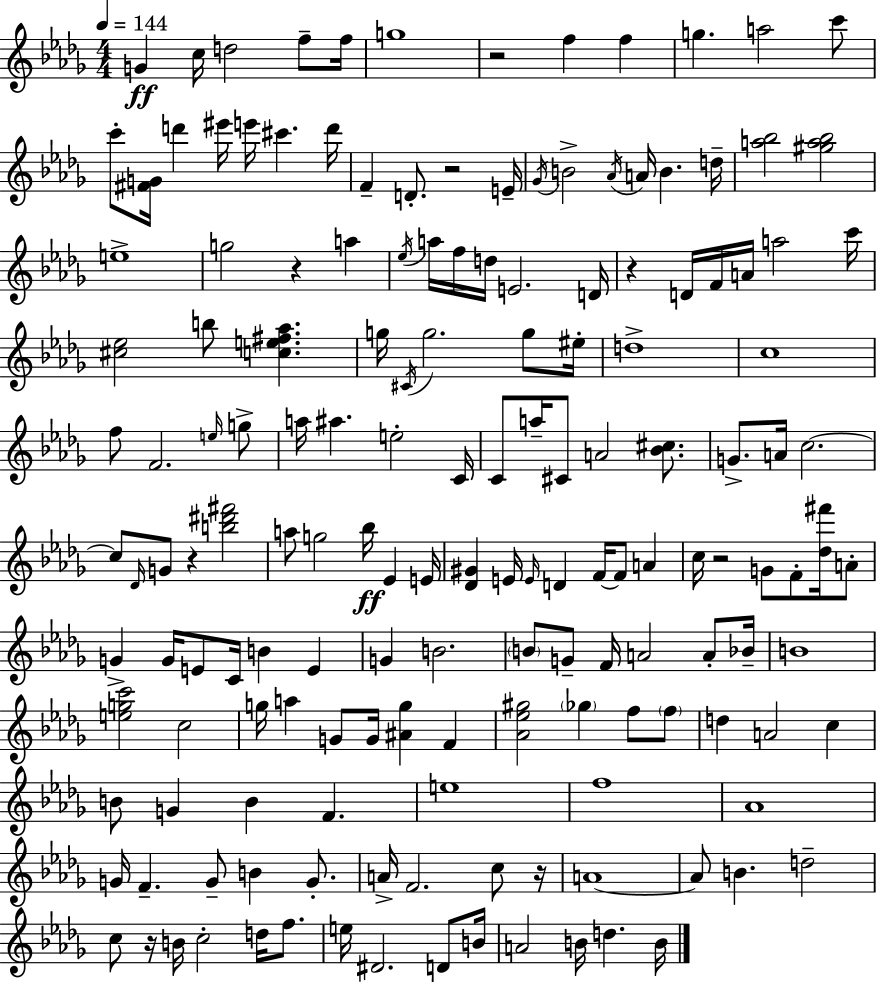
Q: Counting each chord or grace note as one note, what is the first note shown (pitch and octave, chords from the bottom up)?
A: G4